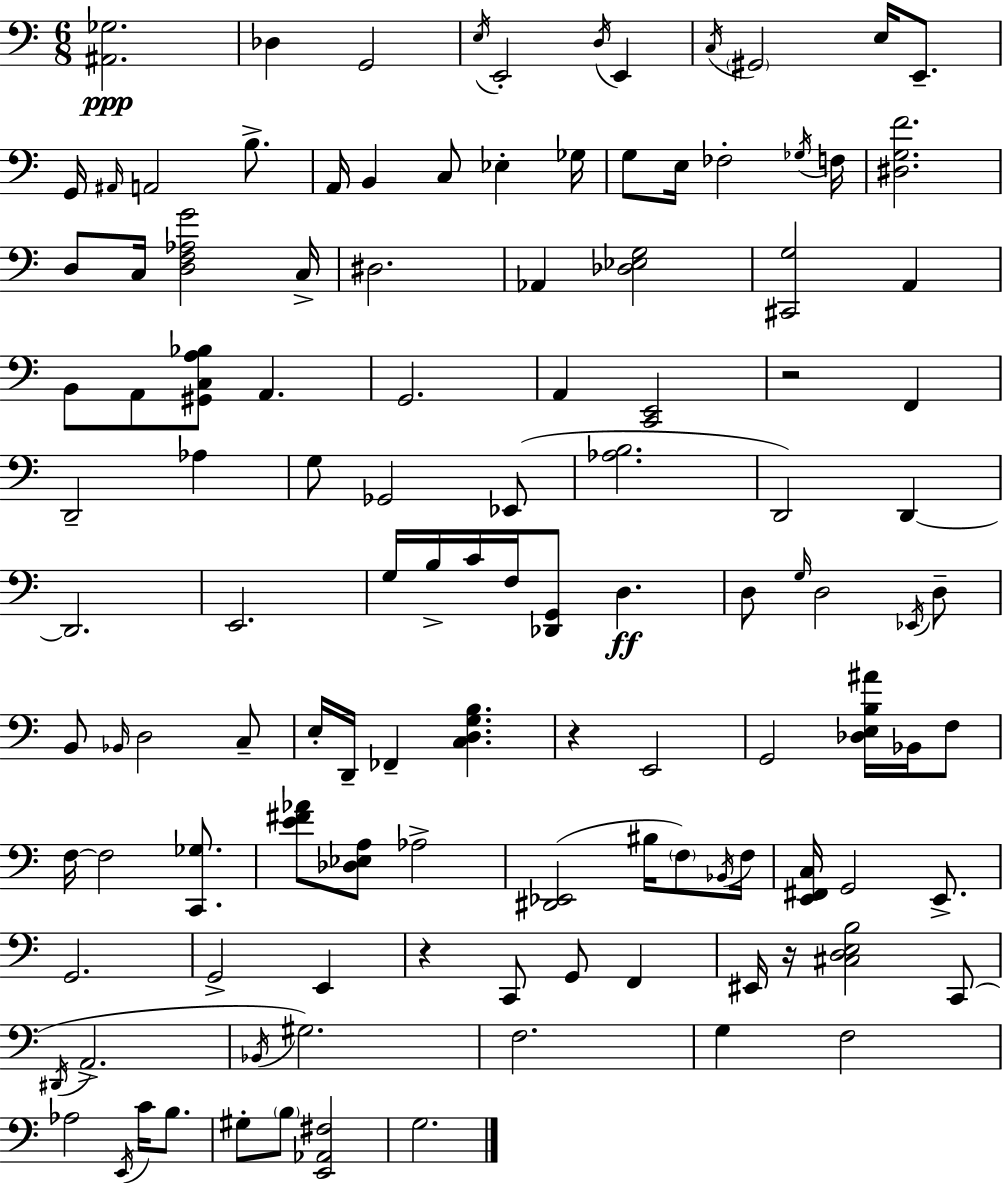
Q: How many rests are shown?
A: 4